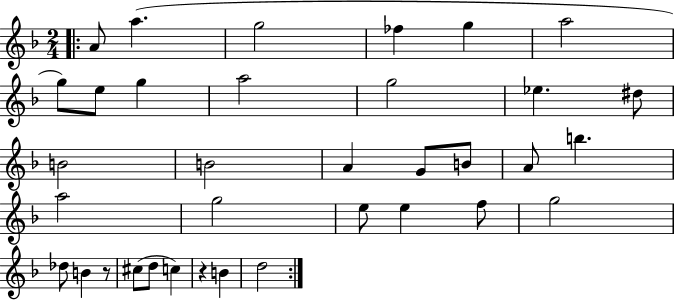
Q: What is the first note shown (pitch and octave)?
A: A4